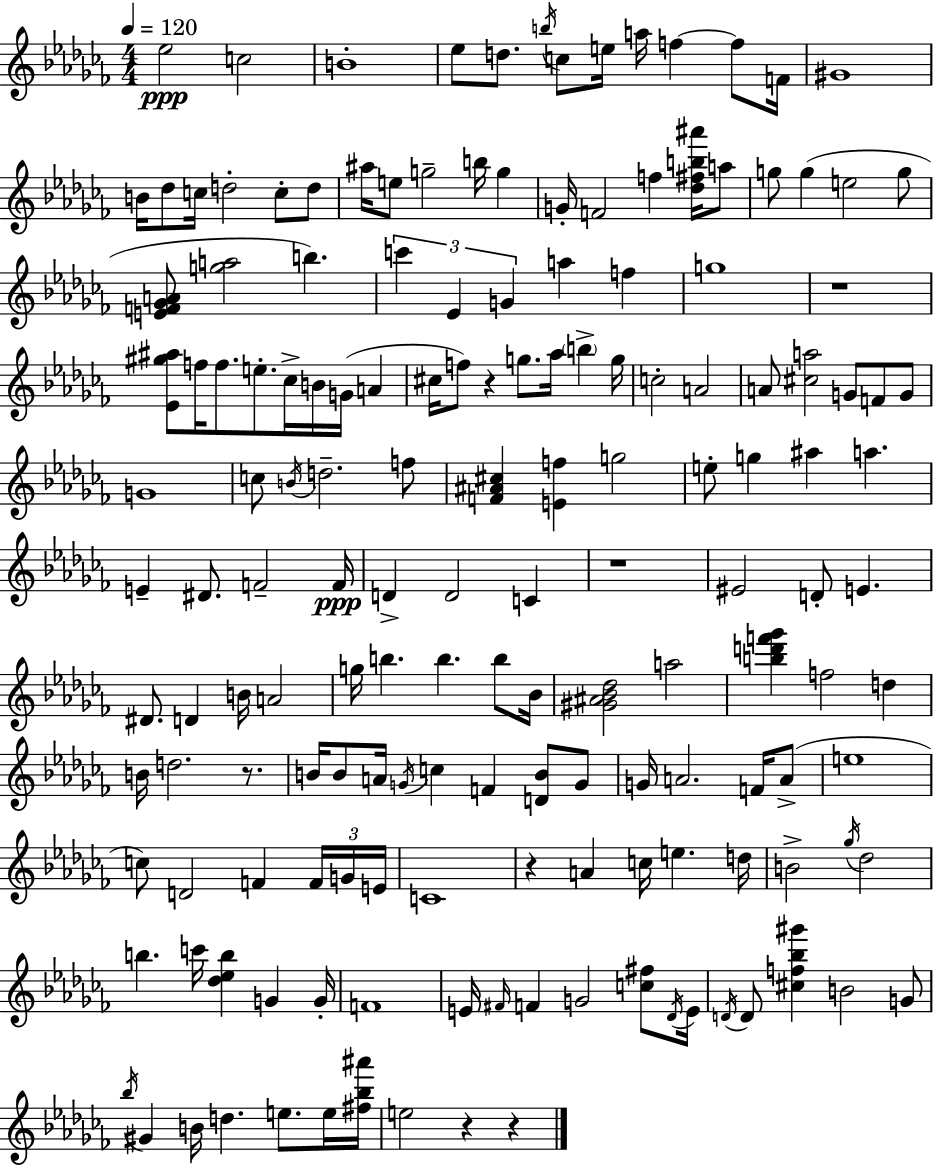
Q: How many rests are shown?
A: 7